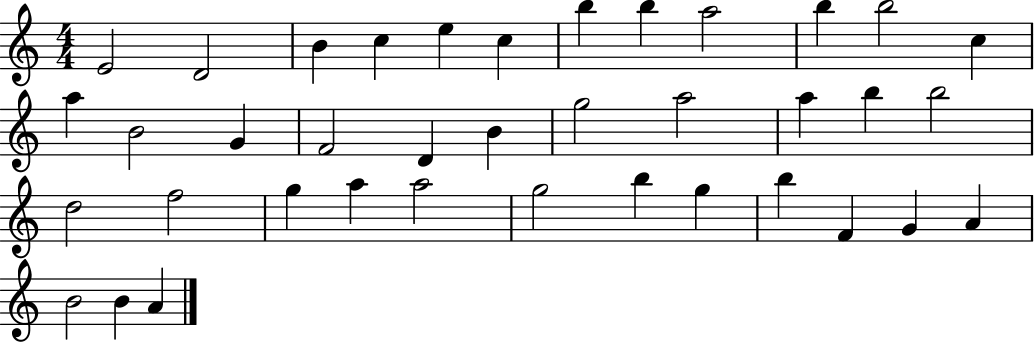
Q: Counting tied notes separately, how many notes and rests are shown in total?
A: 38